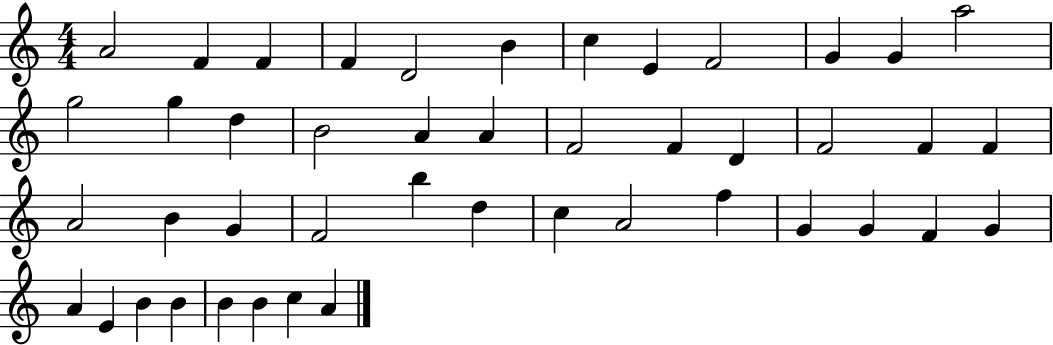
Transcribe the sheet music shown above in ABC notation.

X:1
T:
M:4/4
L:1/8
K:C
A4 F2 F2 | F2 D4 B2 | c2 E2 F4 | G2 G2 a4 |
g4 g2 d2 | B4 A2 A2 | F4 F2 D2 | F4 F2 F2 |
A4 B2 G2 | F4 b2 d2 | c2 A4 f2 | G2 G2 F2 G2 |
A2 E2 B2 B2 | B2 B2 c2 A2 |]